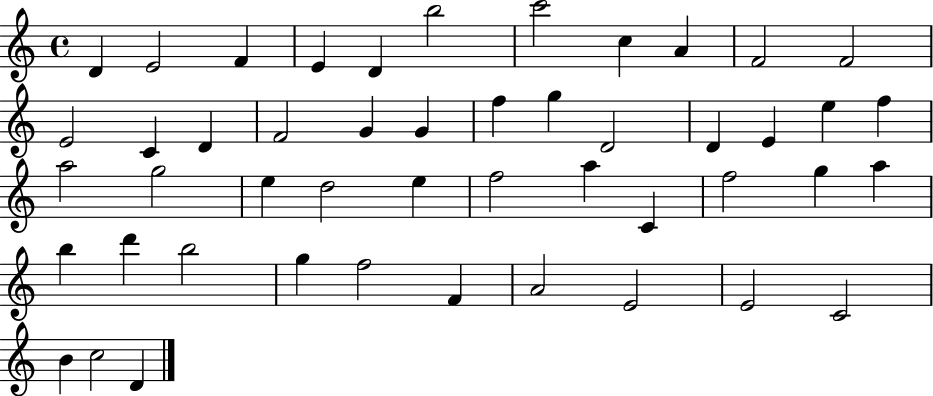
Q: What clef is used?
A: treble